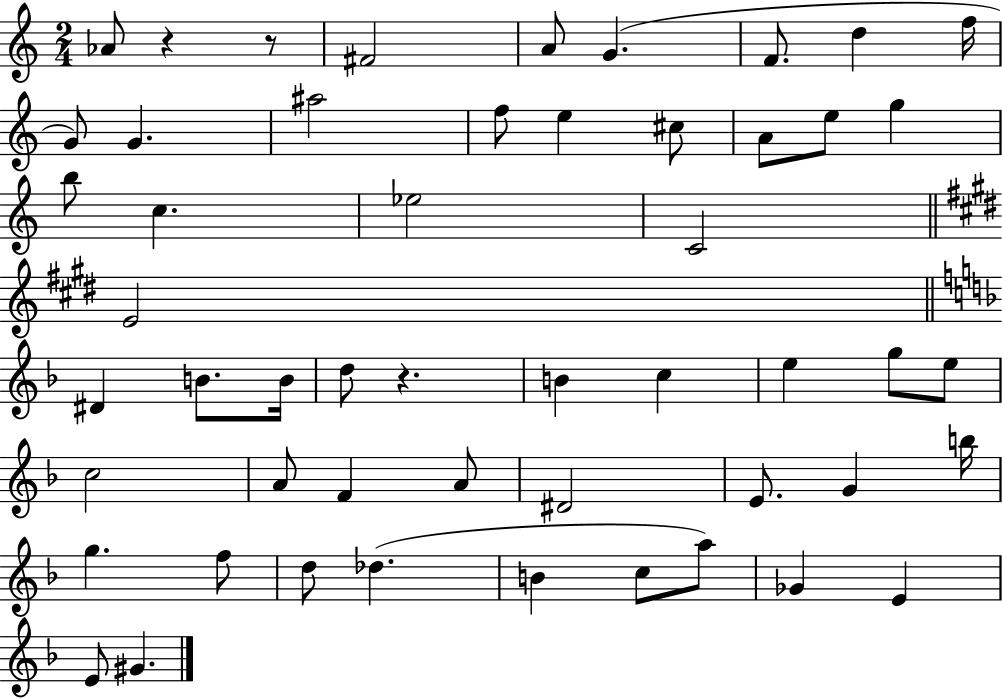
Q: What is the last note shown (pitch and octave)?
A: G#4